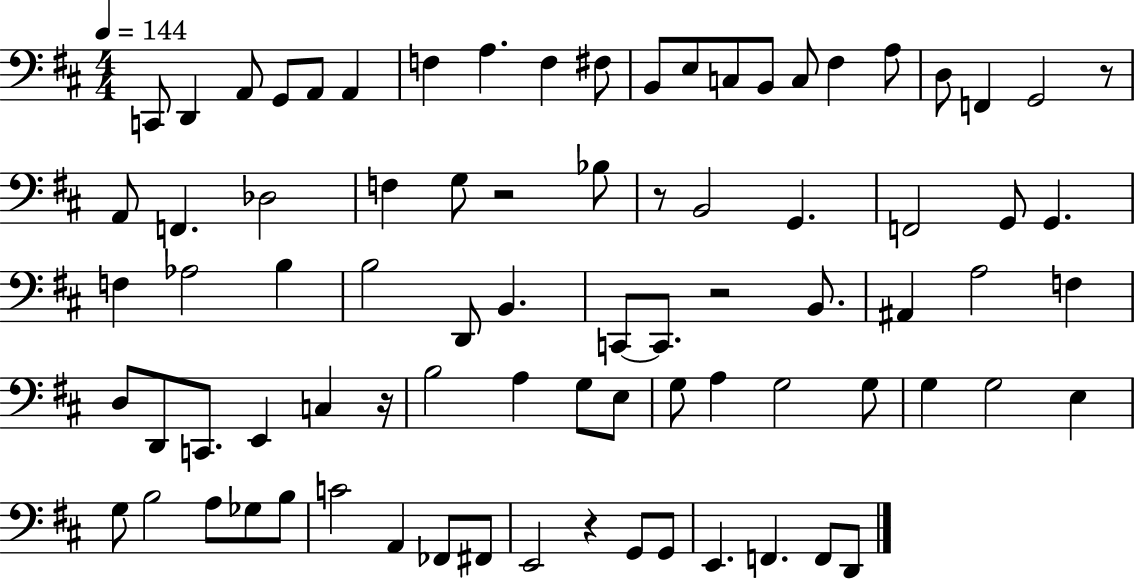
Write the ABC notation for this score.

X:1
T:
M:4/4
L:1/8
Q:1/4=144
K:D clef=bass
=C,, D,,2 A,, G,, A,, A,,2 | =F,2 A,3 =F,2 ^F, | B,, E, =C, B,, =C, F,2 A, | D, =F,,2 G,,4 z |
A,, =F,,3 _D,4 | =F,2 G, z4 _B, | z B,,4 G,,3 | =F,,4 G,, G,,3 |
=F,2 _A,4 B,2 | B,4 D,, B,,3 | =C,,- =C,,3/2 z4 B,,3/2 | ^A,,2 =A,4 =F,2 |
D, D,, =C,,3/2 E,,2 =C,2 z/2 | B,4 A,2 G, E, | G, A,2 G,4 G, | G,2 G,4 E,2 |
G, B,4 A, _G, B, | =C4 A,,2 _F,, ^F,, | E,,4 z2 G,, G,, | E,,3 =F,,3 =F,, D,, |]